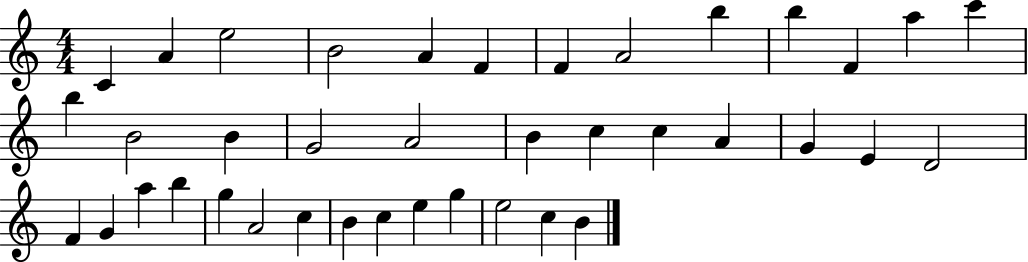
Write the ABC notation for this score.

X:1
T:
M:4/4
L:1/8
K:C
C2 A2 e4 | B4 A2 F2 | F2 A4 b2 | b2 F2 a2 c'2 |
b2 B4 B2 | G4 A4 | B2 c2 c2 A2 | G2 E2 D4 |
F2 G2 a2 b2 | g2 A4 c2 | B2 c2 e2 g2 | e4 c2 B2 |]